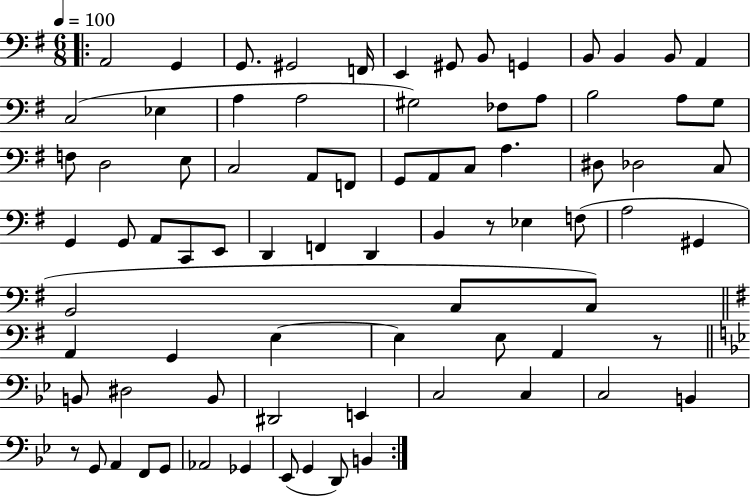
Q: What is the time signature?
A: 6/8